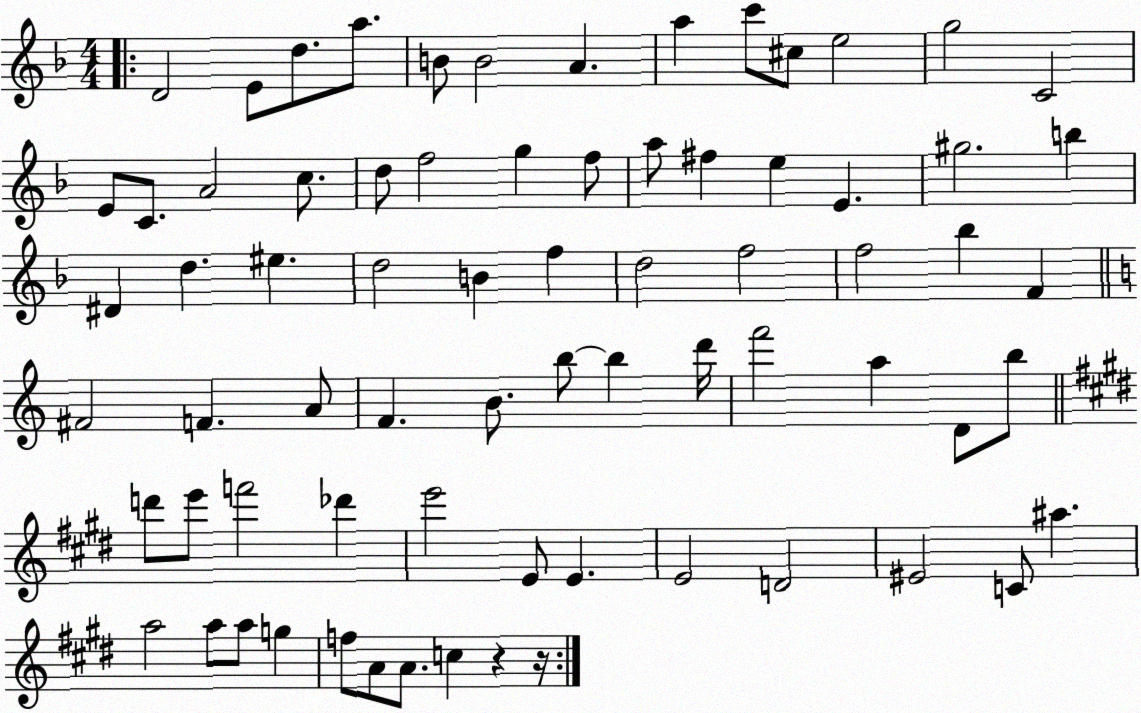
X:1
T:
M:4/4
L:1/8
K:F
|: D4 E d3/2 a3/2 | =B =B4 A3 | a2 c' ^c e4 | g4 C4 |
E C3/2 A4 c3/2 | d f4 g2 f | a ^f2 e2 E3 | ^g6 =b2 |
^D2 =d3 ^e3 | d4 =B2 f2 | d4 f4 | f4 b2 F2 ||
K:C
^F4 =F3 A | F3 B3/2 b- b2 d'/2 | f'4 a2 D b ||
K:E
=d' e' =f'4 _d'2 | e'4 E E3 | E4 =D4 | ^E4 =C ^a3 |
a4 a a =g2 | =f A A3/2 =c2 z2 z/2 :|